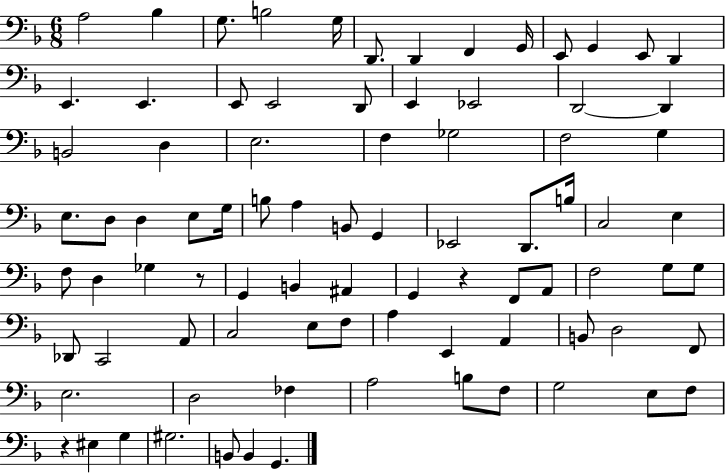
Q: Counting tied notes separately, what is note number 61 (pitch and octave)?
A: F3